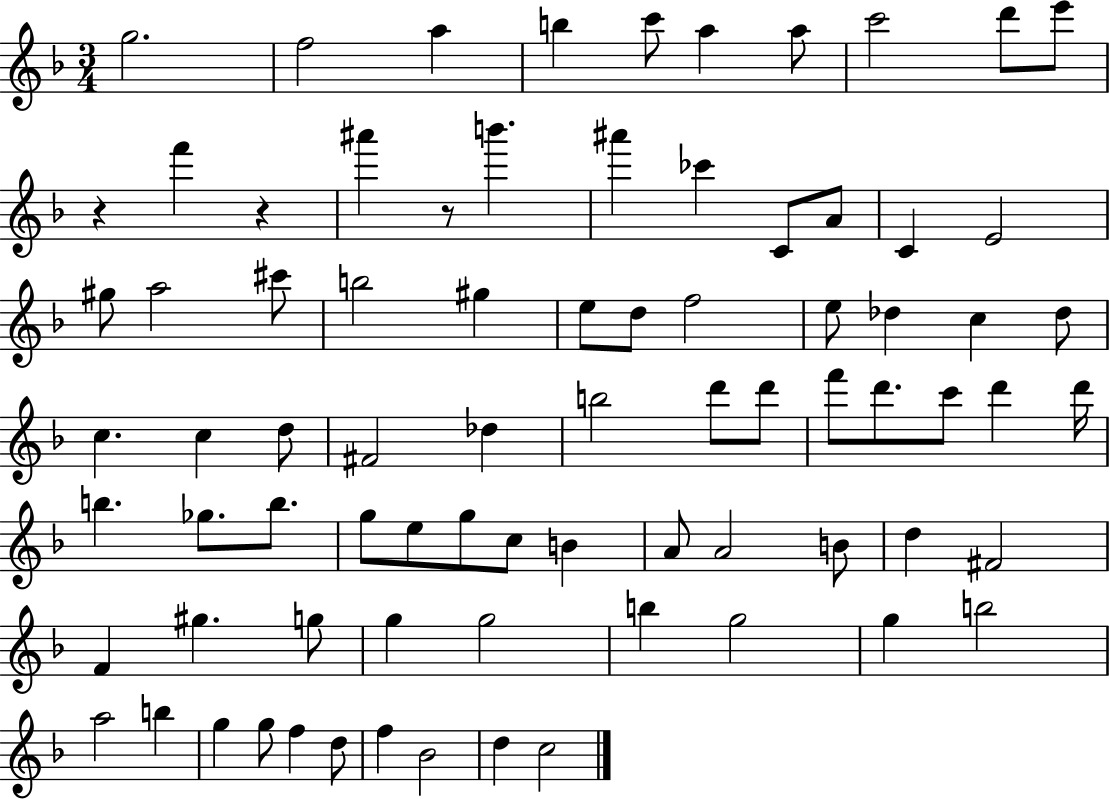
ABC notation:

X:1
T:
M:3/4
L:1/8
K:F
g6 | f4 a2 | =b2 c' a2 a | c'4 d' e' |
z2 f'2 z2 | ^a'2 z =b'3 | ^a'2 _c'2 =C =A | C2 E4 |
^g a4 ^c' | =b4 ^g2 | e d f4 | e _d2 c2 _d |
c3 c2 d | ^F4 _d2 | =b4 d' d' | f' d'3/2 c' d'2 d'/2 |
=b3 _g3/2 =b3/2 | g e g c =B2 | A A4 =B | d2 ^F4 |
F2 ^g3 =g | g2 g4 | =b2 g4 | g2 =b4 |
a4 =b2 | g2 g f2 d | f2 B4 | d2 c4 |]